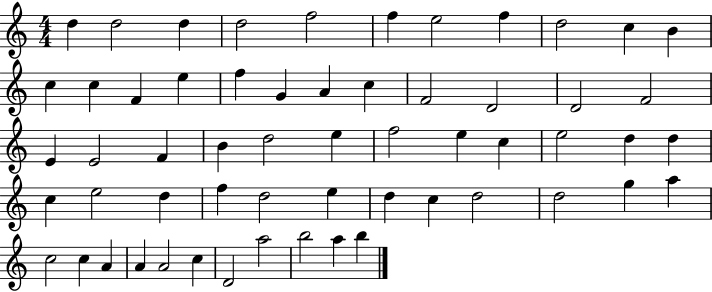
D5/q D5/h D5/q D5/h F5/h F5/q E5/h F5/q D5/h C5/q B4/q C5/q C5/q F4/q E5/q F5/q G4/q A4/q C5/q F4/h D4/h D4/h F4/h E4/q E4/h F4/q B4/q D5/h E5/q F5/h E5/q C5/q E5/h D5/q D5/q C5/q E5/h D5/q F5/q D5/h E5/q D5/q C5/q D5/h D5/h G5/q A5/q C5/h C5/q A4/q A4/q A4/h C5/q D4/h A5/h B5/h A5/q B5/q